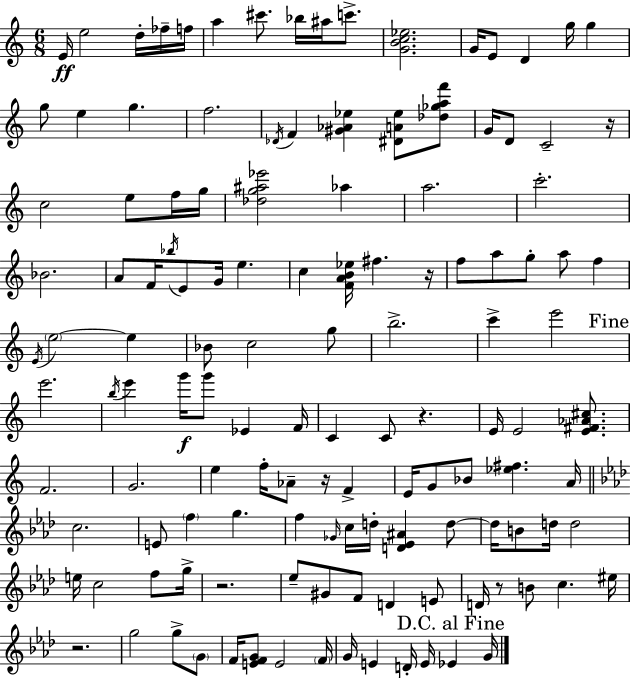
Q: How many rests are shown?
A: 7